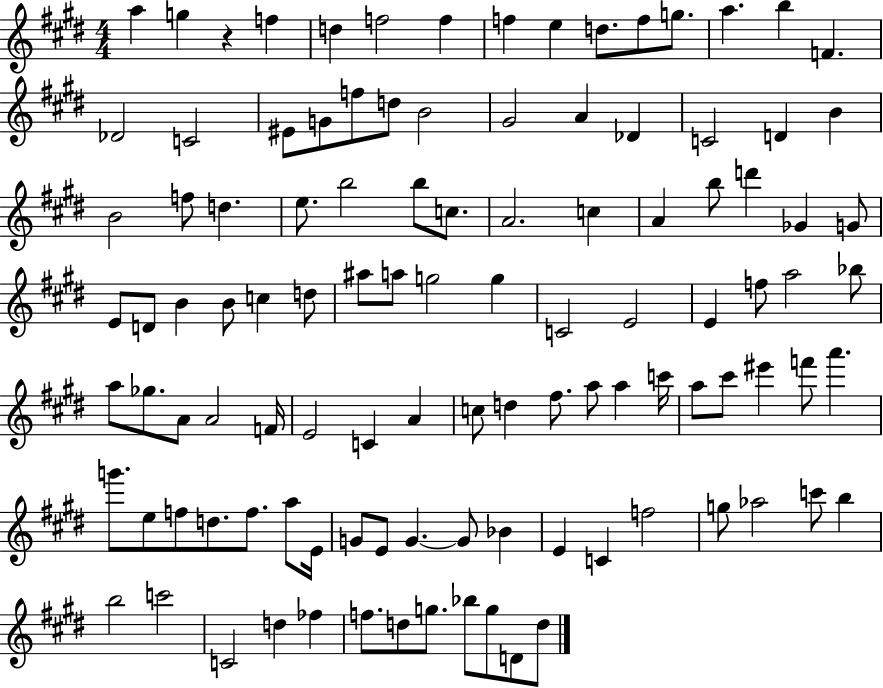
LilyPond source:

{
  \clef treble
  \numericTimeSignature
  \time 4/4
  \key e \major
  a''4 g''4 r4 f''4 | d''4 f''2 f''4 | f''4 e''4 d''8. f''8 g''8. | a''4. b''4 f'4. | \break des'2 c'2 | eis'8 g'8 f''8 d''8 b'2 | gis'2 a'4 des'4 | c'2 d'4 b'4 | \break b'2 f''8 d''4. | e''8. b''2 b''8 c''8. | a'2. c''4 | a'4 b''8 d'''4 ges'4 g'8 | \break e'8 d'8 b'4 b'8 c''4 d''8 | ais''8 a''8 g''2 g''4 | c'2 e'2 | e'4 f''8 a''2 bes''8 | \break a''8 ges''8. a'8 a'2 f'16 | e'2 c'4 a'4 | c''8 d''4 fis''8. a''8 a''4 c'''16 | a''8 cis'''8 eis'''4 f'''8 a'''4. | \break g'''8. e''8 f''8 d''8. f''8. a''8 e'16 | g'8 e'8 g'4.~ g'8 bes'4 | e'4 c'4 f''2 | g''8 aes''2 c'''8 b''4 | \break b''2 c'''2 | c'2 d''4 fes''4 | f''8. d''8 g''8. bes''8 g''8 d'8 d''8 | \bar "|."
}